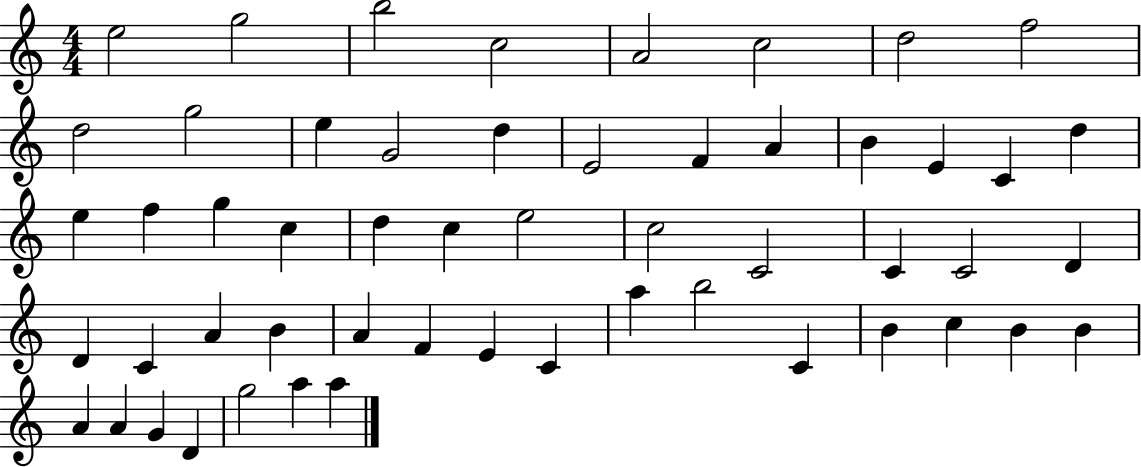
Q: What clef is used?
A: treble